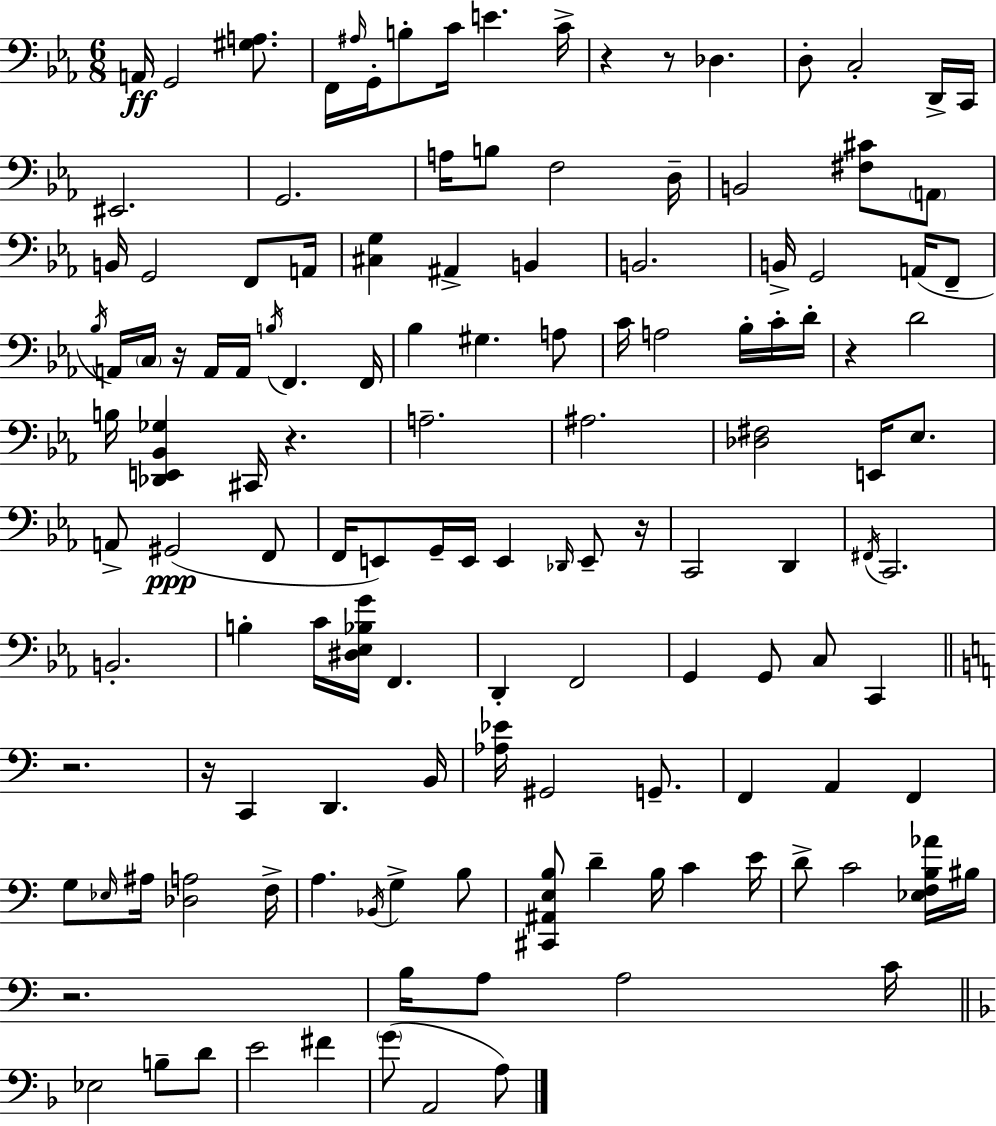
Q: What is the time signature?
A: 6/8